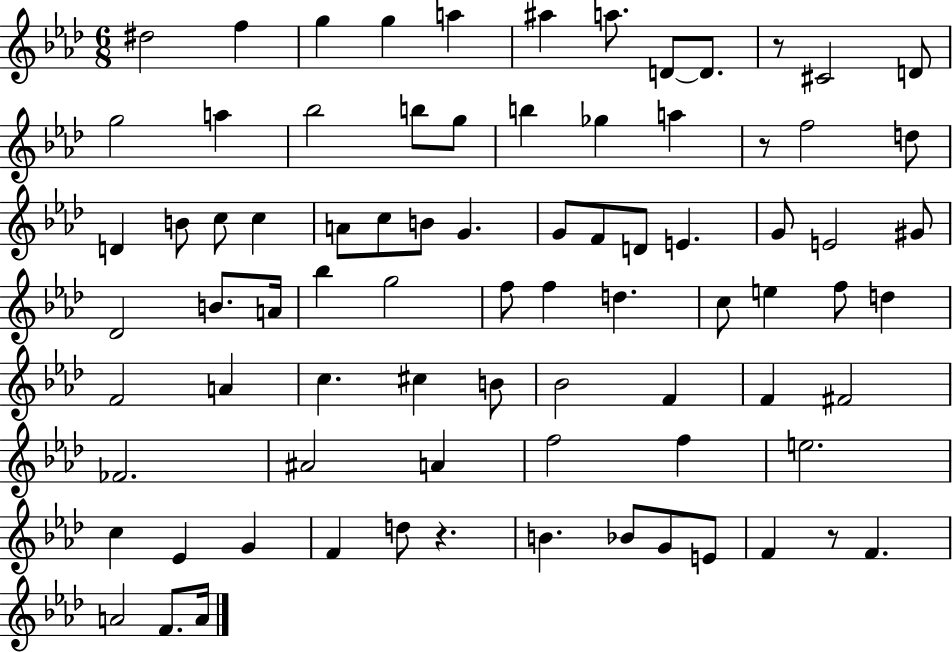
D#5/h F5/q G5/q G5/q A5/q A#5/q A5/e. D4/e D4/e. R/e C#4/h D4/e G5/h A5/q Bb5/h B5/e G5/e B5/q Gb5/q A5/q R/e F5/h D5/e D4/q B4/e C5/e C5/q A4/e C5/e B4/e G4/q. G4/e F4/e D4/e E4/q. G4/e E4/h G#4/e Db4/h B4/e. A4/s Bb5/q G5/h F5/e F5/q D5/q. C5/e E5/q F5/e D5/q F4/h A4/q C5/q. C#5/q B4/e Bb4/h F4/q F4/q F#4/h Fb4/h. A#4/h A4/q F5/h F5/q E5/h. C5/q Eb4/q G4/q F4/q D5/e R/q. B4/q. Bb4/e G4/e E4/e F4/q R/e F4/q. A4/h F4/e. A4/s